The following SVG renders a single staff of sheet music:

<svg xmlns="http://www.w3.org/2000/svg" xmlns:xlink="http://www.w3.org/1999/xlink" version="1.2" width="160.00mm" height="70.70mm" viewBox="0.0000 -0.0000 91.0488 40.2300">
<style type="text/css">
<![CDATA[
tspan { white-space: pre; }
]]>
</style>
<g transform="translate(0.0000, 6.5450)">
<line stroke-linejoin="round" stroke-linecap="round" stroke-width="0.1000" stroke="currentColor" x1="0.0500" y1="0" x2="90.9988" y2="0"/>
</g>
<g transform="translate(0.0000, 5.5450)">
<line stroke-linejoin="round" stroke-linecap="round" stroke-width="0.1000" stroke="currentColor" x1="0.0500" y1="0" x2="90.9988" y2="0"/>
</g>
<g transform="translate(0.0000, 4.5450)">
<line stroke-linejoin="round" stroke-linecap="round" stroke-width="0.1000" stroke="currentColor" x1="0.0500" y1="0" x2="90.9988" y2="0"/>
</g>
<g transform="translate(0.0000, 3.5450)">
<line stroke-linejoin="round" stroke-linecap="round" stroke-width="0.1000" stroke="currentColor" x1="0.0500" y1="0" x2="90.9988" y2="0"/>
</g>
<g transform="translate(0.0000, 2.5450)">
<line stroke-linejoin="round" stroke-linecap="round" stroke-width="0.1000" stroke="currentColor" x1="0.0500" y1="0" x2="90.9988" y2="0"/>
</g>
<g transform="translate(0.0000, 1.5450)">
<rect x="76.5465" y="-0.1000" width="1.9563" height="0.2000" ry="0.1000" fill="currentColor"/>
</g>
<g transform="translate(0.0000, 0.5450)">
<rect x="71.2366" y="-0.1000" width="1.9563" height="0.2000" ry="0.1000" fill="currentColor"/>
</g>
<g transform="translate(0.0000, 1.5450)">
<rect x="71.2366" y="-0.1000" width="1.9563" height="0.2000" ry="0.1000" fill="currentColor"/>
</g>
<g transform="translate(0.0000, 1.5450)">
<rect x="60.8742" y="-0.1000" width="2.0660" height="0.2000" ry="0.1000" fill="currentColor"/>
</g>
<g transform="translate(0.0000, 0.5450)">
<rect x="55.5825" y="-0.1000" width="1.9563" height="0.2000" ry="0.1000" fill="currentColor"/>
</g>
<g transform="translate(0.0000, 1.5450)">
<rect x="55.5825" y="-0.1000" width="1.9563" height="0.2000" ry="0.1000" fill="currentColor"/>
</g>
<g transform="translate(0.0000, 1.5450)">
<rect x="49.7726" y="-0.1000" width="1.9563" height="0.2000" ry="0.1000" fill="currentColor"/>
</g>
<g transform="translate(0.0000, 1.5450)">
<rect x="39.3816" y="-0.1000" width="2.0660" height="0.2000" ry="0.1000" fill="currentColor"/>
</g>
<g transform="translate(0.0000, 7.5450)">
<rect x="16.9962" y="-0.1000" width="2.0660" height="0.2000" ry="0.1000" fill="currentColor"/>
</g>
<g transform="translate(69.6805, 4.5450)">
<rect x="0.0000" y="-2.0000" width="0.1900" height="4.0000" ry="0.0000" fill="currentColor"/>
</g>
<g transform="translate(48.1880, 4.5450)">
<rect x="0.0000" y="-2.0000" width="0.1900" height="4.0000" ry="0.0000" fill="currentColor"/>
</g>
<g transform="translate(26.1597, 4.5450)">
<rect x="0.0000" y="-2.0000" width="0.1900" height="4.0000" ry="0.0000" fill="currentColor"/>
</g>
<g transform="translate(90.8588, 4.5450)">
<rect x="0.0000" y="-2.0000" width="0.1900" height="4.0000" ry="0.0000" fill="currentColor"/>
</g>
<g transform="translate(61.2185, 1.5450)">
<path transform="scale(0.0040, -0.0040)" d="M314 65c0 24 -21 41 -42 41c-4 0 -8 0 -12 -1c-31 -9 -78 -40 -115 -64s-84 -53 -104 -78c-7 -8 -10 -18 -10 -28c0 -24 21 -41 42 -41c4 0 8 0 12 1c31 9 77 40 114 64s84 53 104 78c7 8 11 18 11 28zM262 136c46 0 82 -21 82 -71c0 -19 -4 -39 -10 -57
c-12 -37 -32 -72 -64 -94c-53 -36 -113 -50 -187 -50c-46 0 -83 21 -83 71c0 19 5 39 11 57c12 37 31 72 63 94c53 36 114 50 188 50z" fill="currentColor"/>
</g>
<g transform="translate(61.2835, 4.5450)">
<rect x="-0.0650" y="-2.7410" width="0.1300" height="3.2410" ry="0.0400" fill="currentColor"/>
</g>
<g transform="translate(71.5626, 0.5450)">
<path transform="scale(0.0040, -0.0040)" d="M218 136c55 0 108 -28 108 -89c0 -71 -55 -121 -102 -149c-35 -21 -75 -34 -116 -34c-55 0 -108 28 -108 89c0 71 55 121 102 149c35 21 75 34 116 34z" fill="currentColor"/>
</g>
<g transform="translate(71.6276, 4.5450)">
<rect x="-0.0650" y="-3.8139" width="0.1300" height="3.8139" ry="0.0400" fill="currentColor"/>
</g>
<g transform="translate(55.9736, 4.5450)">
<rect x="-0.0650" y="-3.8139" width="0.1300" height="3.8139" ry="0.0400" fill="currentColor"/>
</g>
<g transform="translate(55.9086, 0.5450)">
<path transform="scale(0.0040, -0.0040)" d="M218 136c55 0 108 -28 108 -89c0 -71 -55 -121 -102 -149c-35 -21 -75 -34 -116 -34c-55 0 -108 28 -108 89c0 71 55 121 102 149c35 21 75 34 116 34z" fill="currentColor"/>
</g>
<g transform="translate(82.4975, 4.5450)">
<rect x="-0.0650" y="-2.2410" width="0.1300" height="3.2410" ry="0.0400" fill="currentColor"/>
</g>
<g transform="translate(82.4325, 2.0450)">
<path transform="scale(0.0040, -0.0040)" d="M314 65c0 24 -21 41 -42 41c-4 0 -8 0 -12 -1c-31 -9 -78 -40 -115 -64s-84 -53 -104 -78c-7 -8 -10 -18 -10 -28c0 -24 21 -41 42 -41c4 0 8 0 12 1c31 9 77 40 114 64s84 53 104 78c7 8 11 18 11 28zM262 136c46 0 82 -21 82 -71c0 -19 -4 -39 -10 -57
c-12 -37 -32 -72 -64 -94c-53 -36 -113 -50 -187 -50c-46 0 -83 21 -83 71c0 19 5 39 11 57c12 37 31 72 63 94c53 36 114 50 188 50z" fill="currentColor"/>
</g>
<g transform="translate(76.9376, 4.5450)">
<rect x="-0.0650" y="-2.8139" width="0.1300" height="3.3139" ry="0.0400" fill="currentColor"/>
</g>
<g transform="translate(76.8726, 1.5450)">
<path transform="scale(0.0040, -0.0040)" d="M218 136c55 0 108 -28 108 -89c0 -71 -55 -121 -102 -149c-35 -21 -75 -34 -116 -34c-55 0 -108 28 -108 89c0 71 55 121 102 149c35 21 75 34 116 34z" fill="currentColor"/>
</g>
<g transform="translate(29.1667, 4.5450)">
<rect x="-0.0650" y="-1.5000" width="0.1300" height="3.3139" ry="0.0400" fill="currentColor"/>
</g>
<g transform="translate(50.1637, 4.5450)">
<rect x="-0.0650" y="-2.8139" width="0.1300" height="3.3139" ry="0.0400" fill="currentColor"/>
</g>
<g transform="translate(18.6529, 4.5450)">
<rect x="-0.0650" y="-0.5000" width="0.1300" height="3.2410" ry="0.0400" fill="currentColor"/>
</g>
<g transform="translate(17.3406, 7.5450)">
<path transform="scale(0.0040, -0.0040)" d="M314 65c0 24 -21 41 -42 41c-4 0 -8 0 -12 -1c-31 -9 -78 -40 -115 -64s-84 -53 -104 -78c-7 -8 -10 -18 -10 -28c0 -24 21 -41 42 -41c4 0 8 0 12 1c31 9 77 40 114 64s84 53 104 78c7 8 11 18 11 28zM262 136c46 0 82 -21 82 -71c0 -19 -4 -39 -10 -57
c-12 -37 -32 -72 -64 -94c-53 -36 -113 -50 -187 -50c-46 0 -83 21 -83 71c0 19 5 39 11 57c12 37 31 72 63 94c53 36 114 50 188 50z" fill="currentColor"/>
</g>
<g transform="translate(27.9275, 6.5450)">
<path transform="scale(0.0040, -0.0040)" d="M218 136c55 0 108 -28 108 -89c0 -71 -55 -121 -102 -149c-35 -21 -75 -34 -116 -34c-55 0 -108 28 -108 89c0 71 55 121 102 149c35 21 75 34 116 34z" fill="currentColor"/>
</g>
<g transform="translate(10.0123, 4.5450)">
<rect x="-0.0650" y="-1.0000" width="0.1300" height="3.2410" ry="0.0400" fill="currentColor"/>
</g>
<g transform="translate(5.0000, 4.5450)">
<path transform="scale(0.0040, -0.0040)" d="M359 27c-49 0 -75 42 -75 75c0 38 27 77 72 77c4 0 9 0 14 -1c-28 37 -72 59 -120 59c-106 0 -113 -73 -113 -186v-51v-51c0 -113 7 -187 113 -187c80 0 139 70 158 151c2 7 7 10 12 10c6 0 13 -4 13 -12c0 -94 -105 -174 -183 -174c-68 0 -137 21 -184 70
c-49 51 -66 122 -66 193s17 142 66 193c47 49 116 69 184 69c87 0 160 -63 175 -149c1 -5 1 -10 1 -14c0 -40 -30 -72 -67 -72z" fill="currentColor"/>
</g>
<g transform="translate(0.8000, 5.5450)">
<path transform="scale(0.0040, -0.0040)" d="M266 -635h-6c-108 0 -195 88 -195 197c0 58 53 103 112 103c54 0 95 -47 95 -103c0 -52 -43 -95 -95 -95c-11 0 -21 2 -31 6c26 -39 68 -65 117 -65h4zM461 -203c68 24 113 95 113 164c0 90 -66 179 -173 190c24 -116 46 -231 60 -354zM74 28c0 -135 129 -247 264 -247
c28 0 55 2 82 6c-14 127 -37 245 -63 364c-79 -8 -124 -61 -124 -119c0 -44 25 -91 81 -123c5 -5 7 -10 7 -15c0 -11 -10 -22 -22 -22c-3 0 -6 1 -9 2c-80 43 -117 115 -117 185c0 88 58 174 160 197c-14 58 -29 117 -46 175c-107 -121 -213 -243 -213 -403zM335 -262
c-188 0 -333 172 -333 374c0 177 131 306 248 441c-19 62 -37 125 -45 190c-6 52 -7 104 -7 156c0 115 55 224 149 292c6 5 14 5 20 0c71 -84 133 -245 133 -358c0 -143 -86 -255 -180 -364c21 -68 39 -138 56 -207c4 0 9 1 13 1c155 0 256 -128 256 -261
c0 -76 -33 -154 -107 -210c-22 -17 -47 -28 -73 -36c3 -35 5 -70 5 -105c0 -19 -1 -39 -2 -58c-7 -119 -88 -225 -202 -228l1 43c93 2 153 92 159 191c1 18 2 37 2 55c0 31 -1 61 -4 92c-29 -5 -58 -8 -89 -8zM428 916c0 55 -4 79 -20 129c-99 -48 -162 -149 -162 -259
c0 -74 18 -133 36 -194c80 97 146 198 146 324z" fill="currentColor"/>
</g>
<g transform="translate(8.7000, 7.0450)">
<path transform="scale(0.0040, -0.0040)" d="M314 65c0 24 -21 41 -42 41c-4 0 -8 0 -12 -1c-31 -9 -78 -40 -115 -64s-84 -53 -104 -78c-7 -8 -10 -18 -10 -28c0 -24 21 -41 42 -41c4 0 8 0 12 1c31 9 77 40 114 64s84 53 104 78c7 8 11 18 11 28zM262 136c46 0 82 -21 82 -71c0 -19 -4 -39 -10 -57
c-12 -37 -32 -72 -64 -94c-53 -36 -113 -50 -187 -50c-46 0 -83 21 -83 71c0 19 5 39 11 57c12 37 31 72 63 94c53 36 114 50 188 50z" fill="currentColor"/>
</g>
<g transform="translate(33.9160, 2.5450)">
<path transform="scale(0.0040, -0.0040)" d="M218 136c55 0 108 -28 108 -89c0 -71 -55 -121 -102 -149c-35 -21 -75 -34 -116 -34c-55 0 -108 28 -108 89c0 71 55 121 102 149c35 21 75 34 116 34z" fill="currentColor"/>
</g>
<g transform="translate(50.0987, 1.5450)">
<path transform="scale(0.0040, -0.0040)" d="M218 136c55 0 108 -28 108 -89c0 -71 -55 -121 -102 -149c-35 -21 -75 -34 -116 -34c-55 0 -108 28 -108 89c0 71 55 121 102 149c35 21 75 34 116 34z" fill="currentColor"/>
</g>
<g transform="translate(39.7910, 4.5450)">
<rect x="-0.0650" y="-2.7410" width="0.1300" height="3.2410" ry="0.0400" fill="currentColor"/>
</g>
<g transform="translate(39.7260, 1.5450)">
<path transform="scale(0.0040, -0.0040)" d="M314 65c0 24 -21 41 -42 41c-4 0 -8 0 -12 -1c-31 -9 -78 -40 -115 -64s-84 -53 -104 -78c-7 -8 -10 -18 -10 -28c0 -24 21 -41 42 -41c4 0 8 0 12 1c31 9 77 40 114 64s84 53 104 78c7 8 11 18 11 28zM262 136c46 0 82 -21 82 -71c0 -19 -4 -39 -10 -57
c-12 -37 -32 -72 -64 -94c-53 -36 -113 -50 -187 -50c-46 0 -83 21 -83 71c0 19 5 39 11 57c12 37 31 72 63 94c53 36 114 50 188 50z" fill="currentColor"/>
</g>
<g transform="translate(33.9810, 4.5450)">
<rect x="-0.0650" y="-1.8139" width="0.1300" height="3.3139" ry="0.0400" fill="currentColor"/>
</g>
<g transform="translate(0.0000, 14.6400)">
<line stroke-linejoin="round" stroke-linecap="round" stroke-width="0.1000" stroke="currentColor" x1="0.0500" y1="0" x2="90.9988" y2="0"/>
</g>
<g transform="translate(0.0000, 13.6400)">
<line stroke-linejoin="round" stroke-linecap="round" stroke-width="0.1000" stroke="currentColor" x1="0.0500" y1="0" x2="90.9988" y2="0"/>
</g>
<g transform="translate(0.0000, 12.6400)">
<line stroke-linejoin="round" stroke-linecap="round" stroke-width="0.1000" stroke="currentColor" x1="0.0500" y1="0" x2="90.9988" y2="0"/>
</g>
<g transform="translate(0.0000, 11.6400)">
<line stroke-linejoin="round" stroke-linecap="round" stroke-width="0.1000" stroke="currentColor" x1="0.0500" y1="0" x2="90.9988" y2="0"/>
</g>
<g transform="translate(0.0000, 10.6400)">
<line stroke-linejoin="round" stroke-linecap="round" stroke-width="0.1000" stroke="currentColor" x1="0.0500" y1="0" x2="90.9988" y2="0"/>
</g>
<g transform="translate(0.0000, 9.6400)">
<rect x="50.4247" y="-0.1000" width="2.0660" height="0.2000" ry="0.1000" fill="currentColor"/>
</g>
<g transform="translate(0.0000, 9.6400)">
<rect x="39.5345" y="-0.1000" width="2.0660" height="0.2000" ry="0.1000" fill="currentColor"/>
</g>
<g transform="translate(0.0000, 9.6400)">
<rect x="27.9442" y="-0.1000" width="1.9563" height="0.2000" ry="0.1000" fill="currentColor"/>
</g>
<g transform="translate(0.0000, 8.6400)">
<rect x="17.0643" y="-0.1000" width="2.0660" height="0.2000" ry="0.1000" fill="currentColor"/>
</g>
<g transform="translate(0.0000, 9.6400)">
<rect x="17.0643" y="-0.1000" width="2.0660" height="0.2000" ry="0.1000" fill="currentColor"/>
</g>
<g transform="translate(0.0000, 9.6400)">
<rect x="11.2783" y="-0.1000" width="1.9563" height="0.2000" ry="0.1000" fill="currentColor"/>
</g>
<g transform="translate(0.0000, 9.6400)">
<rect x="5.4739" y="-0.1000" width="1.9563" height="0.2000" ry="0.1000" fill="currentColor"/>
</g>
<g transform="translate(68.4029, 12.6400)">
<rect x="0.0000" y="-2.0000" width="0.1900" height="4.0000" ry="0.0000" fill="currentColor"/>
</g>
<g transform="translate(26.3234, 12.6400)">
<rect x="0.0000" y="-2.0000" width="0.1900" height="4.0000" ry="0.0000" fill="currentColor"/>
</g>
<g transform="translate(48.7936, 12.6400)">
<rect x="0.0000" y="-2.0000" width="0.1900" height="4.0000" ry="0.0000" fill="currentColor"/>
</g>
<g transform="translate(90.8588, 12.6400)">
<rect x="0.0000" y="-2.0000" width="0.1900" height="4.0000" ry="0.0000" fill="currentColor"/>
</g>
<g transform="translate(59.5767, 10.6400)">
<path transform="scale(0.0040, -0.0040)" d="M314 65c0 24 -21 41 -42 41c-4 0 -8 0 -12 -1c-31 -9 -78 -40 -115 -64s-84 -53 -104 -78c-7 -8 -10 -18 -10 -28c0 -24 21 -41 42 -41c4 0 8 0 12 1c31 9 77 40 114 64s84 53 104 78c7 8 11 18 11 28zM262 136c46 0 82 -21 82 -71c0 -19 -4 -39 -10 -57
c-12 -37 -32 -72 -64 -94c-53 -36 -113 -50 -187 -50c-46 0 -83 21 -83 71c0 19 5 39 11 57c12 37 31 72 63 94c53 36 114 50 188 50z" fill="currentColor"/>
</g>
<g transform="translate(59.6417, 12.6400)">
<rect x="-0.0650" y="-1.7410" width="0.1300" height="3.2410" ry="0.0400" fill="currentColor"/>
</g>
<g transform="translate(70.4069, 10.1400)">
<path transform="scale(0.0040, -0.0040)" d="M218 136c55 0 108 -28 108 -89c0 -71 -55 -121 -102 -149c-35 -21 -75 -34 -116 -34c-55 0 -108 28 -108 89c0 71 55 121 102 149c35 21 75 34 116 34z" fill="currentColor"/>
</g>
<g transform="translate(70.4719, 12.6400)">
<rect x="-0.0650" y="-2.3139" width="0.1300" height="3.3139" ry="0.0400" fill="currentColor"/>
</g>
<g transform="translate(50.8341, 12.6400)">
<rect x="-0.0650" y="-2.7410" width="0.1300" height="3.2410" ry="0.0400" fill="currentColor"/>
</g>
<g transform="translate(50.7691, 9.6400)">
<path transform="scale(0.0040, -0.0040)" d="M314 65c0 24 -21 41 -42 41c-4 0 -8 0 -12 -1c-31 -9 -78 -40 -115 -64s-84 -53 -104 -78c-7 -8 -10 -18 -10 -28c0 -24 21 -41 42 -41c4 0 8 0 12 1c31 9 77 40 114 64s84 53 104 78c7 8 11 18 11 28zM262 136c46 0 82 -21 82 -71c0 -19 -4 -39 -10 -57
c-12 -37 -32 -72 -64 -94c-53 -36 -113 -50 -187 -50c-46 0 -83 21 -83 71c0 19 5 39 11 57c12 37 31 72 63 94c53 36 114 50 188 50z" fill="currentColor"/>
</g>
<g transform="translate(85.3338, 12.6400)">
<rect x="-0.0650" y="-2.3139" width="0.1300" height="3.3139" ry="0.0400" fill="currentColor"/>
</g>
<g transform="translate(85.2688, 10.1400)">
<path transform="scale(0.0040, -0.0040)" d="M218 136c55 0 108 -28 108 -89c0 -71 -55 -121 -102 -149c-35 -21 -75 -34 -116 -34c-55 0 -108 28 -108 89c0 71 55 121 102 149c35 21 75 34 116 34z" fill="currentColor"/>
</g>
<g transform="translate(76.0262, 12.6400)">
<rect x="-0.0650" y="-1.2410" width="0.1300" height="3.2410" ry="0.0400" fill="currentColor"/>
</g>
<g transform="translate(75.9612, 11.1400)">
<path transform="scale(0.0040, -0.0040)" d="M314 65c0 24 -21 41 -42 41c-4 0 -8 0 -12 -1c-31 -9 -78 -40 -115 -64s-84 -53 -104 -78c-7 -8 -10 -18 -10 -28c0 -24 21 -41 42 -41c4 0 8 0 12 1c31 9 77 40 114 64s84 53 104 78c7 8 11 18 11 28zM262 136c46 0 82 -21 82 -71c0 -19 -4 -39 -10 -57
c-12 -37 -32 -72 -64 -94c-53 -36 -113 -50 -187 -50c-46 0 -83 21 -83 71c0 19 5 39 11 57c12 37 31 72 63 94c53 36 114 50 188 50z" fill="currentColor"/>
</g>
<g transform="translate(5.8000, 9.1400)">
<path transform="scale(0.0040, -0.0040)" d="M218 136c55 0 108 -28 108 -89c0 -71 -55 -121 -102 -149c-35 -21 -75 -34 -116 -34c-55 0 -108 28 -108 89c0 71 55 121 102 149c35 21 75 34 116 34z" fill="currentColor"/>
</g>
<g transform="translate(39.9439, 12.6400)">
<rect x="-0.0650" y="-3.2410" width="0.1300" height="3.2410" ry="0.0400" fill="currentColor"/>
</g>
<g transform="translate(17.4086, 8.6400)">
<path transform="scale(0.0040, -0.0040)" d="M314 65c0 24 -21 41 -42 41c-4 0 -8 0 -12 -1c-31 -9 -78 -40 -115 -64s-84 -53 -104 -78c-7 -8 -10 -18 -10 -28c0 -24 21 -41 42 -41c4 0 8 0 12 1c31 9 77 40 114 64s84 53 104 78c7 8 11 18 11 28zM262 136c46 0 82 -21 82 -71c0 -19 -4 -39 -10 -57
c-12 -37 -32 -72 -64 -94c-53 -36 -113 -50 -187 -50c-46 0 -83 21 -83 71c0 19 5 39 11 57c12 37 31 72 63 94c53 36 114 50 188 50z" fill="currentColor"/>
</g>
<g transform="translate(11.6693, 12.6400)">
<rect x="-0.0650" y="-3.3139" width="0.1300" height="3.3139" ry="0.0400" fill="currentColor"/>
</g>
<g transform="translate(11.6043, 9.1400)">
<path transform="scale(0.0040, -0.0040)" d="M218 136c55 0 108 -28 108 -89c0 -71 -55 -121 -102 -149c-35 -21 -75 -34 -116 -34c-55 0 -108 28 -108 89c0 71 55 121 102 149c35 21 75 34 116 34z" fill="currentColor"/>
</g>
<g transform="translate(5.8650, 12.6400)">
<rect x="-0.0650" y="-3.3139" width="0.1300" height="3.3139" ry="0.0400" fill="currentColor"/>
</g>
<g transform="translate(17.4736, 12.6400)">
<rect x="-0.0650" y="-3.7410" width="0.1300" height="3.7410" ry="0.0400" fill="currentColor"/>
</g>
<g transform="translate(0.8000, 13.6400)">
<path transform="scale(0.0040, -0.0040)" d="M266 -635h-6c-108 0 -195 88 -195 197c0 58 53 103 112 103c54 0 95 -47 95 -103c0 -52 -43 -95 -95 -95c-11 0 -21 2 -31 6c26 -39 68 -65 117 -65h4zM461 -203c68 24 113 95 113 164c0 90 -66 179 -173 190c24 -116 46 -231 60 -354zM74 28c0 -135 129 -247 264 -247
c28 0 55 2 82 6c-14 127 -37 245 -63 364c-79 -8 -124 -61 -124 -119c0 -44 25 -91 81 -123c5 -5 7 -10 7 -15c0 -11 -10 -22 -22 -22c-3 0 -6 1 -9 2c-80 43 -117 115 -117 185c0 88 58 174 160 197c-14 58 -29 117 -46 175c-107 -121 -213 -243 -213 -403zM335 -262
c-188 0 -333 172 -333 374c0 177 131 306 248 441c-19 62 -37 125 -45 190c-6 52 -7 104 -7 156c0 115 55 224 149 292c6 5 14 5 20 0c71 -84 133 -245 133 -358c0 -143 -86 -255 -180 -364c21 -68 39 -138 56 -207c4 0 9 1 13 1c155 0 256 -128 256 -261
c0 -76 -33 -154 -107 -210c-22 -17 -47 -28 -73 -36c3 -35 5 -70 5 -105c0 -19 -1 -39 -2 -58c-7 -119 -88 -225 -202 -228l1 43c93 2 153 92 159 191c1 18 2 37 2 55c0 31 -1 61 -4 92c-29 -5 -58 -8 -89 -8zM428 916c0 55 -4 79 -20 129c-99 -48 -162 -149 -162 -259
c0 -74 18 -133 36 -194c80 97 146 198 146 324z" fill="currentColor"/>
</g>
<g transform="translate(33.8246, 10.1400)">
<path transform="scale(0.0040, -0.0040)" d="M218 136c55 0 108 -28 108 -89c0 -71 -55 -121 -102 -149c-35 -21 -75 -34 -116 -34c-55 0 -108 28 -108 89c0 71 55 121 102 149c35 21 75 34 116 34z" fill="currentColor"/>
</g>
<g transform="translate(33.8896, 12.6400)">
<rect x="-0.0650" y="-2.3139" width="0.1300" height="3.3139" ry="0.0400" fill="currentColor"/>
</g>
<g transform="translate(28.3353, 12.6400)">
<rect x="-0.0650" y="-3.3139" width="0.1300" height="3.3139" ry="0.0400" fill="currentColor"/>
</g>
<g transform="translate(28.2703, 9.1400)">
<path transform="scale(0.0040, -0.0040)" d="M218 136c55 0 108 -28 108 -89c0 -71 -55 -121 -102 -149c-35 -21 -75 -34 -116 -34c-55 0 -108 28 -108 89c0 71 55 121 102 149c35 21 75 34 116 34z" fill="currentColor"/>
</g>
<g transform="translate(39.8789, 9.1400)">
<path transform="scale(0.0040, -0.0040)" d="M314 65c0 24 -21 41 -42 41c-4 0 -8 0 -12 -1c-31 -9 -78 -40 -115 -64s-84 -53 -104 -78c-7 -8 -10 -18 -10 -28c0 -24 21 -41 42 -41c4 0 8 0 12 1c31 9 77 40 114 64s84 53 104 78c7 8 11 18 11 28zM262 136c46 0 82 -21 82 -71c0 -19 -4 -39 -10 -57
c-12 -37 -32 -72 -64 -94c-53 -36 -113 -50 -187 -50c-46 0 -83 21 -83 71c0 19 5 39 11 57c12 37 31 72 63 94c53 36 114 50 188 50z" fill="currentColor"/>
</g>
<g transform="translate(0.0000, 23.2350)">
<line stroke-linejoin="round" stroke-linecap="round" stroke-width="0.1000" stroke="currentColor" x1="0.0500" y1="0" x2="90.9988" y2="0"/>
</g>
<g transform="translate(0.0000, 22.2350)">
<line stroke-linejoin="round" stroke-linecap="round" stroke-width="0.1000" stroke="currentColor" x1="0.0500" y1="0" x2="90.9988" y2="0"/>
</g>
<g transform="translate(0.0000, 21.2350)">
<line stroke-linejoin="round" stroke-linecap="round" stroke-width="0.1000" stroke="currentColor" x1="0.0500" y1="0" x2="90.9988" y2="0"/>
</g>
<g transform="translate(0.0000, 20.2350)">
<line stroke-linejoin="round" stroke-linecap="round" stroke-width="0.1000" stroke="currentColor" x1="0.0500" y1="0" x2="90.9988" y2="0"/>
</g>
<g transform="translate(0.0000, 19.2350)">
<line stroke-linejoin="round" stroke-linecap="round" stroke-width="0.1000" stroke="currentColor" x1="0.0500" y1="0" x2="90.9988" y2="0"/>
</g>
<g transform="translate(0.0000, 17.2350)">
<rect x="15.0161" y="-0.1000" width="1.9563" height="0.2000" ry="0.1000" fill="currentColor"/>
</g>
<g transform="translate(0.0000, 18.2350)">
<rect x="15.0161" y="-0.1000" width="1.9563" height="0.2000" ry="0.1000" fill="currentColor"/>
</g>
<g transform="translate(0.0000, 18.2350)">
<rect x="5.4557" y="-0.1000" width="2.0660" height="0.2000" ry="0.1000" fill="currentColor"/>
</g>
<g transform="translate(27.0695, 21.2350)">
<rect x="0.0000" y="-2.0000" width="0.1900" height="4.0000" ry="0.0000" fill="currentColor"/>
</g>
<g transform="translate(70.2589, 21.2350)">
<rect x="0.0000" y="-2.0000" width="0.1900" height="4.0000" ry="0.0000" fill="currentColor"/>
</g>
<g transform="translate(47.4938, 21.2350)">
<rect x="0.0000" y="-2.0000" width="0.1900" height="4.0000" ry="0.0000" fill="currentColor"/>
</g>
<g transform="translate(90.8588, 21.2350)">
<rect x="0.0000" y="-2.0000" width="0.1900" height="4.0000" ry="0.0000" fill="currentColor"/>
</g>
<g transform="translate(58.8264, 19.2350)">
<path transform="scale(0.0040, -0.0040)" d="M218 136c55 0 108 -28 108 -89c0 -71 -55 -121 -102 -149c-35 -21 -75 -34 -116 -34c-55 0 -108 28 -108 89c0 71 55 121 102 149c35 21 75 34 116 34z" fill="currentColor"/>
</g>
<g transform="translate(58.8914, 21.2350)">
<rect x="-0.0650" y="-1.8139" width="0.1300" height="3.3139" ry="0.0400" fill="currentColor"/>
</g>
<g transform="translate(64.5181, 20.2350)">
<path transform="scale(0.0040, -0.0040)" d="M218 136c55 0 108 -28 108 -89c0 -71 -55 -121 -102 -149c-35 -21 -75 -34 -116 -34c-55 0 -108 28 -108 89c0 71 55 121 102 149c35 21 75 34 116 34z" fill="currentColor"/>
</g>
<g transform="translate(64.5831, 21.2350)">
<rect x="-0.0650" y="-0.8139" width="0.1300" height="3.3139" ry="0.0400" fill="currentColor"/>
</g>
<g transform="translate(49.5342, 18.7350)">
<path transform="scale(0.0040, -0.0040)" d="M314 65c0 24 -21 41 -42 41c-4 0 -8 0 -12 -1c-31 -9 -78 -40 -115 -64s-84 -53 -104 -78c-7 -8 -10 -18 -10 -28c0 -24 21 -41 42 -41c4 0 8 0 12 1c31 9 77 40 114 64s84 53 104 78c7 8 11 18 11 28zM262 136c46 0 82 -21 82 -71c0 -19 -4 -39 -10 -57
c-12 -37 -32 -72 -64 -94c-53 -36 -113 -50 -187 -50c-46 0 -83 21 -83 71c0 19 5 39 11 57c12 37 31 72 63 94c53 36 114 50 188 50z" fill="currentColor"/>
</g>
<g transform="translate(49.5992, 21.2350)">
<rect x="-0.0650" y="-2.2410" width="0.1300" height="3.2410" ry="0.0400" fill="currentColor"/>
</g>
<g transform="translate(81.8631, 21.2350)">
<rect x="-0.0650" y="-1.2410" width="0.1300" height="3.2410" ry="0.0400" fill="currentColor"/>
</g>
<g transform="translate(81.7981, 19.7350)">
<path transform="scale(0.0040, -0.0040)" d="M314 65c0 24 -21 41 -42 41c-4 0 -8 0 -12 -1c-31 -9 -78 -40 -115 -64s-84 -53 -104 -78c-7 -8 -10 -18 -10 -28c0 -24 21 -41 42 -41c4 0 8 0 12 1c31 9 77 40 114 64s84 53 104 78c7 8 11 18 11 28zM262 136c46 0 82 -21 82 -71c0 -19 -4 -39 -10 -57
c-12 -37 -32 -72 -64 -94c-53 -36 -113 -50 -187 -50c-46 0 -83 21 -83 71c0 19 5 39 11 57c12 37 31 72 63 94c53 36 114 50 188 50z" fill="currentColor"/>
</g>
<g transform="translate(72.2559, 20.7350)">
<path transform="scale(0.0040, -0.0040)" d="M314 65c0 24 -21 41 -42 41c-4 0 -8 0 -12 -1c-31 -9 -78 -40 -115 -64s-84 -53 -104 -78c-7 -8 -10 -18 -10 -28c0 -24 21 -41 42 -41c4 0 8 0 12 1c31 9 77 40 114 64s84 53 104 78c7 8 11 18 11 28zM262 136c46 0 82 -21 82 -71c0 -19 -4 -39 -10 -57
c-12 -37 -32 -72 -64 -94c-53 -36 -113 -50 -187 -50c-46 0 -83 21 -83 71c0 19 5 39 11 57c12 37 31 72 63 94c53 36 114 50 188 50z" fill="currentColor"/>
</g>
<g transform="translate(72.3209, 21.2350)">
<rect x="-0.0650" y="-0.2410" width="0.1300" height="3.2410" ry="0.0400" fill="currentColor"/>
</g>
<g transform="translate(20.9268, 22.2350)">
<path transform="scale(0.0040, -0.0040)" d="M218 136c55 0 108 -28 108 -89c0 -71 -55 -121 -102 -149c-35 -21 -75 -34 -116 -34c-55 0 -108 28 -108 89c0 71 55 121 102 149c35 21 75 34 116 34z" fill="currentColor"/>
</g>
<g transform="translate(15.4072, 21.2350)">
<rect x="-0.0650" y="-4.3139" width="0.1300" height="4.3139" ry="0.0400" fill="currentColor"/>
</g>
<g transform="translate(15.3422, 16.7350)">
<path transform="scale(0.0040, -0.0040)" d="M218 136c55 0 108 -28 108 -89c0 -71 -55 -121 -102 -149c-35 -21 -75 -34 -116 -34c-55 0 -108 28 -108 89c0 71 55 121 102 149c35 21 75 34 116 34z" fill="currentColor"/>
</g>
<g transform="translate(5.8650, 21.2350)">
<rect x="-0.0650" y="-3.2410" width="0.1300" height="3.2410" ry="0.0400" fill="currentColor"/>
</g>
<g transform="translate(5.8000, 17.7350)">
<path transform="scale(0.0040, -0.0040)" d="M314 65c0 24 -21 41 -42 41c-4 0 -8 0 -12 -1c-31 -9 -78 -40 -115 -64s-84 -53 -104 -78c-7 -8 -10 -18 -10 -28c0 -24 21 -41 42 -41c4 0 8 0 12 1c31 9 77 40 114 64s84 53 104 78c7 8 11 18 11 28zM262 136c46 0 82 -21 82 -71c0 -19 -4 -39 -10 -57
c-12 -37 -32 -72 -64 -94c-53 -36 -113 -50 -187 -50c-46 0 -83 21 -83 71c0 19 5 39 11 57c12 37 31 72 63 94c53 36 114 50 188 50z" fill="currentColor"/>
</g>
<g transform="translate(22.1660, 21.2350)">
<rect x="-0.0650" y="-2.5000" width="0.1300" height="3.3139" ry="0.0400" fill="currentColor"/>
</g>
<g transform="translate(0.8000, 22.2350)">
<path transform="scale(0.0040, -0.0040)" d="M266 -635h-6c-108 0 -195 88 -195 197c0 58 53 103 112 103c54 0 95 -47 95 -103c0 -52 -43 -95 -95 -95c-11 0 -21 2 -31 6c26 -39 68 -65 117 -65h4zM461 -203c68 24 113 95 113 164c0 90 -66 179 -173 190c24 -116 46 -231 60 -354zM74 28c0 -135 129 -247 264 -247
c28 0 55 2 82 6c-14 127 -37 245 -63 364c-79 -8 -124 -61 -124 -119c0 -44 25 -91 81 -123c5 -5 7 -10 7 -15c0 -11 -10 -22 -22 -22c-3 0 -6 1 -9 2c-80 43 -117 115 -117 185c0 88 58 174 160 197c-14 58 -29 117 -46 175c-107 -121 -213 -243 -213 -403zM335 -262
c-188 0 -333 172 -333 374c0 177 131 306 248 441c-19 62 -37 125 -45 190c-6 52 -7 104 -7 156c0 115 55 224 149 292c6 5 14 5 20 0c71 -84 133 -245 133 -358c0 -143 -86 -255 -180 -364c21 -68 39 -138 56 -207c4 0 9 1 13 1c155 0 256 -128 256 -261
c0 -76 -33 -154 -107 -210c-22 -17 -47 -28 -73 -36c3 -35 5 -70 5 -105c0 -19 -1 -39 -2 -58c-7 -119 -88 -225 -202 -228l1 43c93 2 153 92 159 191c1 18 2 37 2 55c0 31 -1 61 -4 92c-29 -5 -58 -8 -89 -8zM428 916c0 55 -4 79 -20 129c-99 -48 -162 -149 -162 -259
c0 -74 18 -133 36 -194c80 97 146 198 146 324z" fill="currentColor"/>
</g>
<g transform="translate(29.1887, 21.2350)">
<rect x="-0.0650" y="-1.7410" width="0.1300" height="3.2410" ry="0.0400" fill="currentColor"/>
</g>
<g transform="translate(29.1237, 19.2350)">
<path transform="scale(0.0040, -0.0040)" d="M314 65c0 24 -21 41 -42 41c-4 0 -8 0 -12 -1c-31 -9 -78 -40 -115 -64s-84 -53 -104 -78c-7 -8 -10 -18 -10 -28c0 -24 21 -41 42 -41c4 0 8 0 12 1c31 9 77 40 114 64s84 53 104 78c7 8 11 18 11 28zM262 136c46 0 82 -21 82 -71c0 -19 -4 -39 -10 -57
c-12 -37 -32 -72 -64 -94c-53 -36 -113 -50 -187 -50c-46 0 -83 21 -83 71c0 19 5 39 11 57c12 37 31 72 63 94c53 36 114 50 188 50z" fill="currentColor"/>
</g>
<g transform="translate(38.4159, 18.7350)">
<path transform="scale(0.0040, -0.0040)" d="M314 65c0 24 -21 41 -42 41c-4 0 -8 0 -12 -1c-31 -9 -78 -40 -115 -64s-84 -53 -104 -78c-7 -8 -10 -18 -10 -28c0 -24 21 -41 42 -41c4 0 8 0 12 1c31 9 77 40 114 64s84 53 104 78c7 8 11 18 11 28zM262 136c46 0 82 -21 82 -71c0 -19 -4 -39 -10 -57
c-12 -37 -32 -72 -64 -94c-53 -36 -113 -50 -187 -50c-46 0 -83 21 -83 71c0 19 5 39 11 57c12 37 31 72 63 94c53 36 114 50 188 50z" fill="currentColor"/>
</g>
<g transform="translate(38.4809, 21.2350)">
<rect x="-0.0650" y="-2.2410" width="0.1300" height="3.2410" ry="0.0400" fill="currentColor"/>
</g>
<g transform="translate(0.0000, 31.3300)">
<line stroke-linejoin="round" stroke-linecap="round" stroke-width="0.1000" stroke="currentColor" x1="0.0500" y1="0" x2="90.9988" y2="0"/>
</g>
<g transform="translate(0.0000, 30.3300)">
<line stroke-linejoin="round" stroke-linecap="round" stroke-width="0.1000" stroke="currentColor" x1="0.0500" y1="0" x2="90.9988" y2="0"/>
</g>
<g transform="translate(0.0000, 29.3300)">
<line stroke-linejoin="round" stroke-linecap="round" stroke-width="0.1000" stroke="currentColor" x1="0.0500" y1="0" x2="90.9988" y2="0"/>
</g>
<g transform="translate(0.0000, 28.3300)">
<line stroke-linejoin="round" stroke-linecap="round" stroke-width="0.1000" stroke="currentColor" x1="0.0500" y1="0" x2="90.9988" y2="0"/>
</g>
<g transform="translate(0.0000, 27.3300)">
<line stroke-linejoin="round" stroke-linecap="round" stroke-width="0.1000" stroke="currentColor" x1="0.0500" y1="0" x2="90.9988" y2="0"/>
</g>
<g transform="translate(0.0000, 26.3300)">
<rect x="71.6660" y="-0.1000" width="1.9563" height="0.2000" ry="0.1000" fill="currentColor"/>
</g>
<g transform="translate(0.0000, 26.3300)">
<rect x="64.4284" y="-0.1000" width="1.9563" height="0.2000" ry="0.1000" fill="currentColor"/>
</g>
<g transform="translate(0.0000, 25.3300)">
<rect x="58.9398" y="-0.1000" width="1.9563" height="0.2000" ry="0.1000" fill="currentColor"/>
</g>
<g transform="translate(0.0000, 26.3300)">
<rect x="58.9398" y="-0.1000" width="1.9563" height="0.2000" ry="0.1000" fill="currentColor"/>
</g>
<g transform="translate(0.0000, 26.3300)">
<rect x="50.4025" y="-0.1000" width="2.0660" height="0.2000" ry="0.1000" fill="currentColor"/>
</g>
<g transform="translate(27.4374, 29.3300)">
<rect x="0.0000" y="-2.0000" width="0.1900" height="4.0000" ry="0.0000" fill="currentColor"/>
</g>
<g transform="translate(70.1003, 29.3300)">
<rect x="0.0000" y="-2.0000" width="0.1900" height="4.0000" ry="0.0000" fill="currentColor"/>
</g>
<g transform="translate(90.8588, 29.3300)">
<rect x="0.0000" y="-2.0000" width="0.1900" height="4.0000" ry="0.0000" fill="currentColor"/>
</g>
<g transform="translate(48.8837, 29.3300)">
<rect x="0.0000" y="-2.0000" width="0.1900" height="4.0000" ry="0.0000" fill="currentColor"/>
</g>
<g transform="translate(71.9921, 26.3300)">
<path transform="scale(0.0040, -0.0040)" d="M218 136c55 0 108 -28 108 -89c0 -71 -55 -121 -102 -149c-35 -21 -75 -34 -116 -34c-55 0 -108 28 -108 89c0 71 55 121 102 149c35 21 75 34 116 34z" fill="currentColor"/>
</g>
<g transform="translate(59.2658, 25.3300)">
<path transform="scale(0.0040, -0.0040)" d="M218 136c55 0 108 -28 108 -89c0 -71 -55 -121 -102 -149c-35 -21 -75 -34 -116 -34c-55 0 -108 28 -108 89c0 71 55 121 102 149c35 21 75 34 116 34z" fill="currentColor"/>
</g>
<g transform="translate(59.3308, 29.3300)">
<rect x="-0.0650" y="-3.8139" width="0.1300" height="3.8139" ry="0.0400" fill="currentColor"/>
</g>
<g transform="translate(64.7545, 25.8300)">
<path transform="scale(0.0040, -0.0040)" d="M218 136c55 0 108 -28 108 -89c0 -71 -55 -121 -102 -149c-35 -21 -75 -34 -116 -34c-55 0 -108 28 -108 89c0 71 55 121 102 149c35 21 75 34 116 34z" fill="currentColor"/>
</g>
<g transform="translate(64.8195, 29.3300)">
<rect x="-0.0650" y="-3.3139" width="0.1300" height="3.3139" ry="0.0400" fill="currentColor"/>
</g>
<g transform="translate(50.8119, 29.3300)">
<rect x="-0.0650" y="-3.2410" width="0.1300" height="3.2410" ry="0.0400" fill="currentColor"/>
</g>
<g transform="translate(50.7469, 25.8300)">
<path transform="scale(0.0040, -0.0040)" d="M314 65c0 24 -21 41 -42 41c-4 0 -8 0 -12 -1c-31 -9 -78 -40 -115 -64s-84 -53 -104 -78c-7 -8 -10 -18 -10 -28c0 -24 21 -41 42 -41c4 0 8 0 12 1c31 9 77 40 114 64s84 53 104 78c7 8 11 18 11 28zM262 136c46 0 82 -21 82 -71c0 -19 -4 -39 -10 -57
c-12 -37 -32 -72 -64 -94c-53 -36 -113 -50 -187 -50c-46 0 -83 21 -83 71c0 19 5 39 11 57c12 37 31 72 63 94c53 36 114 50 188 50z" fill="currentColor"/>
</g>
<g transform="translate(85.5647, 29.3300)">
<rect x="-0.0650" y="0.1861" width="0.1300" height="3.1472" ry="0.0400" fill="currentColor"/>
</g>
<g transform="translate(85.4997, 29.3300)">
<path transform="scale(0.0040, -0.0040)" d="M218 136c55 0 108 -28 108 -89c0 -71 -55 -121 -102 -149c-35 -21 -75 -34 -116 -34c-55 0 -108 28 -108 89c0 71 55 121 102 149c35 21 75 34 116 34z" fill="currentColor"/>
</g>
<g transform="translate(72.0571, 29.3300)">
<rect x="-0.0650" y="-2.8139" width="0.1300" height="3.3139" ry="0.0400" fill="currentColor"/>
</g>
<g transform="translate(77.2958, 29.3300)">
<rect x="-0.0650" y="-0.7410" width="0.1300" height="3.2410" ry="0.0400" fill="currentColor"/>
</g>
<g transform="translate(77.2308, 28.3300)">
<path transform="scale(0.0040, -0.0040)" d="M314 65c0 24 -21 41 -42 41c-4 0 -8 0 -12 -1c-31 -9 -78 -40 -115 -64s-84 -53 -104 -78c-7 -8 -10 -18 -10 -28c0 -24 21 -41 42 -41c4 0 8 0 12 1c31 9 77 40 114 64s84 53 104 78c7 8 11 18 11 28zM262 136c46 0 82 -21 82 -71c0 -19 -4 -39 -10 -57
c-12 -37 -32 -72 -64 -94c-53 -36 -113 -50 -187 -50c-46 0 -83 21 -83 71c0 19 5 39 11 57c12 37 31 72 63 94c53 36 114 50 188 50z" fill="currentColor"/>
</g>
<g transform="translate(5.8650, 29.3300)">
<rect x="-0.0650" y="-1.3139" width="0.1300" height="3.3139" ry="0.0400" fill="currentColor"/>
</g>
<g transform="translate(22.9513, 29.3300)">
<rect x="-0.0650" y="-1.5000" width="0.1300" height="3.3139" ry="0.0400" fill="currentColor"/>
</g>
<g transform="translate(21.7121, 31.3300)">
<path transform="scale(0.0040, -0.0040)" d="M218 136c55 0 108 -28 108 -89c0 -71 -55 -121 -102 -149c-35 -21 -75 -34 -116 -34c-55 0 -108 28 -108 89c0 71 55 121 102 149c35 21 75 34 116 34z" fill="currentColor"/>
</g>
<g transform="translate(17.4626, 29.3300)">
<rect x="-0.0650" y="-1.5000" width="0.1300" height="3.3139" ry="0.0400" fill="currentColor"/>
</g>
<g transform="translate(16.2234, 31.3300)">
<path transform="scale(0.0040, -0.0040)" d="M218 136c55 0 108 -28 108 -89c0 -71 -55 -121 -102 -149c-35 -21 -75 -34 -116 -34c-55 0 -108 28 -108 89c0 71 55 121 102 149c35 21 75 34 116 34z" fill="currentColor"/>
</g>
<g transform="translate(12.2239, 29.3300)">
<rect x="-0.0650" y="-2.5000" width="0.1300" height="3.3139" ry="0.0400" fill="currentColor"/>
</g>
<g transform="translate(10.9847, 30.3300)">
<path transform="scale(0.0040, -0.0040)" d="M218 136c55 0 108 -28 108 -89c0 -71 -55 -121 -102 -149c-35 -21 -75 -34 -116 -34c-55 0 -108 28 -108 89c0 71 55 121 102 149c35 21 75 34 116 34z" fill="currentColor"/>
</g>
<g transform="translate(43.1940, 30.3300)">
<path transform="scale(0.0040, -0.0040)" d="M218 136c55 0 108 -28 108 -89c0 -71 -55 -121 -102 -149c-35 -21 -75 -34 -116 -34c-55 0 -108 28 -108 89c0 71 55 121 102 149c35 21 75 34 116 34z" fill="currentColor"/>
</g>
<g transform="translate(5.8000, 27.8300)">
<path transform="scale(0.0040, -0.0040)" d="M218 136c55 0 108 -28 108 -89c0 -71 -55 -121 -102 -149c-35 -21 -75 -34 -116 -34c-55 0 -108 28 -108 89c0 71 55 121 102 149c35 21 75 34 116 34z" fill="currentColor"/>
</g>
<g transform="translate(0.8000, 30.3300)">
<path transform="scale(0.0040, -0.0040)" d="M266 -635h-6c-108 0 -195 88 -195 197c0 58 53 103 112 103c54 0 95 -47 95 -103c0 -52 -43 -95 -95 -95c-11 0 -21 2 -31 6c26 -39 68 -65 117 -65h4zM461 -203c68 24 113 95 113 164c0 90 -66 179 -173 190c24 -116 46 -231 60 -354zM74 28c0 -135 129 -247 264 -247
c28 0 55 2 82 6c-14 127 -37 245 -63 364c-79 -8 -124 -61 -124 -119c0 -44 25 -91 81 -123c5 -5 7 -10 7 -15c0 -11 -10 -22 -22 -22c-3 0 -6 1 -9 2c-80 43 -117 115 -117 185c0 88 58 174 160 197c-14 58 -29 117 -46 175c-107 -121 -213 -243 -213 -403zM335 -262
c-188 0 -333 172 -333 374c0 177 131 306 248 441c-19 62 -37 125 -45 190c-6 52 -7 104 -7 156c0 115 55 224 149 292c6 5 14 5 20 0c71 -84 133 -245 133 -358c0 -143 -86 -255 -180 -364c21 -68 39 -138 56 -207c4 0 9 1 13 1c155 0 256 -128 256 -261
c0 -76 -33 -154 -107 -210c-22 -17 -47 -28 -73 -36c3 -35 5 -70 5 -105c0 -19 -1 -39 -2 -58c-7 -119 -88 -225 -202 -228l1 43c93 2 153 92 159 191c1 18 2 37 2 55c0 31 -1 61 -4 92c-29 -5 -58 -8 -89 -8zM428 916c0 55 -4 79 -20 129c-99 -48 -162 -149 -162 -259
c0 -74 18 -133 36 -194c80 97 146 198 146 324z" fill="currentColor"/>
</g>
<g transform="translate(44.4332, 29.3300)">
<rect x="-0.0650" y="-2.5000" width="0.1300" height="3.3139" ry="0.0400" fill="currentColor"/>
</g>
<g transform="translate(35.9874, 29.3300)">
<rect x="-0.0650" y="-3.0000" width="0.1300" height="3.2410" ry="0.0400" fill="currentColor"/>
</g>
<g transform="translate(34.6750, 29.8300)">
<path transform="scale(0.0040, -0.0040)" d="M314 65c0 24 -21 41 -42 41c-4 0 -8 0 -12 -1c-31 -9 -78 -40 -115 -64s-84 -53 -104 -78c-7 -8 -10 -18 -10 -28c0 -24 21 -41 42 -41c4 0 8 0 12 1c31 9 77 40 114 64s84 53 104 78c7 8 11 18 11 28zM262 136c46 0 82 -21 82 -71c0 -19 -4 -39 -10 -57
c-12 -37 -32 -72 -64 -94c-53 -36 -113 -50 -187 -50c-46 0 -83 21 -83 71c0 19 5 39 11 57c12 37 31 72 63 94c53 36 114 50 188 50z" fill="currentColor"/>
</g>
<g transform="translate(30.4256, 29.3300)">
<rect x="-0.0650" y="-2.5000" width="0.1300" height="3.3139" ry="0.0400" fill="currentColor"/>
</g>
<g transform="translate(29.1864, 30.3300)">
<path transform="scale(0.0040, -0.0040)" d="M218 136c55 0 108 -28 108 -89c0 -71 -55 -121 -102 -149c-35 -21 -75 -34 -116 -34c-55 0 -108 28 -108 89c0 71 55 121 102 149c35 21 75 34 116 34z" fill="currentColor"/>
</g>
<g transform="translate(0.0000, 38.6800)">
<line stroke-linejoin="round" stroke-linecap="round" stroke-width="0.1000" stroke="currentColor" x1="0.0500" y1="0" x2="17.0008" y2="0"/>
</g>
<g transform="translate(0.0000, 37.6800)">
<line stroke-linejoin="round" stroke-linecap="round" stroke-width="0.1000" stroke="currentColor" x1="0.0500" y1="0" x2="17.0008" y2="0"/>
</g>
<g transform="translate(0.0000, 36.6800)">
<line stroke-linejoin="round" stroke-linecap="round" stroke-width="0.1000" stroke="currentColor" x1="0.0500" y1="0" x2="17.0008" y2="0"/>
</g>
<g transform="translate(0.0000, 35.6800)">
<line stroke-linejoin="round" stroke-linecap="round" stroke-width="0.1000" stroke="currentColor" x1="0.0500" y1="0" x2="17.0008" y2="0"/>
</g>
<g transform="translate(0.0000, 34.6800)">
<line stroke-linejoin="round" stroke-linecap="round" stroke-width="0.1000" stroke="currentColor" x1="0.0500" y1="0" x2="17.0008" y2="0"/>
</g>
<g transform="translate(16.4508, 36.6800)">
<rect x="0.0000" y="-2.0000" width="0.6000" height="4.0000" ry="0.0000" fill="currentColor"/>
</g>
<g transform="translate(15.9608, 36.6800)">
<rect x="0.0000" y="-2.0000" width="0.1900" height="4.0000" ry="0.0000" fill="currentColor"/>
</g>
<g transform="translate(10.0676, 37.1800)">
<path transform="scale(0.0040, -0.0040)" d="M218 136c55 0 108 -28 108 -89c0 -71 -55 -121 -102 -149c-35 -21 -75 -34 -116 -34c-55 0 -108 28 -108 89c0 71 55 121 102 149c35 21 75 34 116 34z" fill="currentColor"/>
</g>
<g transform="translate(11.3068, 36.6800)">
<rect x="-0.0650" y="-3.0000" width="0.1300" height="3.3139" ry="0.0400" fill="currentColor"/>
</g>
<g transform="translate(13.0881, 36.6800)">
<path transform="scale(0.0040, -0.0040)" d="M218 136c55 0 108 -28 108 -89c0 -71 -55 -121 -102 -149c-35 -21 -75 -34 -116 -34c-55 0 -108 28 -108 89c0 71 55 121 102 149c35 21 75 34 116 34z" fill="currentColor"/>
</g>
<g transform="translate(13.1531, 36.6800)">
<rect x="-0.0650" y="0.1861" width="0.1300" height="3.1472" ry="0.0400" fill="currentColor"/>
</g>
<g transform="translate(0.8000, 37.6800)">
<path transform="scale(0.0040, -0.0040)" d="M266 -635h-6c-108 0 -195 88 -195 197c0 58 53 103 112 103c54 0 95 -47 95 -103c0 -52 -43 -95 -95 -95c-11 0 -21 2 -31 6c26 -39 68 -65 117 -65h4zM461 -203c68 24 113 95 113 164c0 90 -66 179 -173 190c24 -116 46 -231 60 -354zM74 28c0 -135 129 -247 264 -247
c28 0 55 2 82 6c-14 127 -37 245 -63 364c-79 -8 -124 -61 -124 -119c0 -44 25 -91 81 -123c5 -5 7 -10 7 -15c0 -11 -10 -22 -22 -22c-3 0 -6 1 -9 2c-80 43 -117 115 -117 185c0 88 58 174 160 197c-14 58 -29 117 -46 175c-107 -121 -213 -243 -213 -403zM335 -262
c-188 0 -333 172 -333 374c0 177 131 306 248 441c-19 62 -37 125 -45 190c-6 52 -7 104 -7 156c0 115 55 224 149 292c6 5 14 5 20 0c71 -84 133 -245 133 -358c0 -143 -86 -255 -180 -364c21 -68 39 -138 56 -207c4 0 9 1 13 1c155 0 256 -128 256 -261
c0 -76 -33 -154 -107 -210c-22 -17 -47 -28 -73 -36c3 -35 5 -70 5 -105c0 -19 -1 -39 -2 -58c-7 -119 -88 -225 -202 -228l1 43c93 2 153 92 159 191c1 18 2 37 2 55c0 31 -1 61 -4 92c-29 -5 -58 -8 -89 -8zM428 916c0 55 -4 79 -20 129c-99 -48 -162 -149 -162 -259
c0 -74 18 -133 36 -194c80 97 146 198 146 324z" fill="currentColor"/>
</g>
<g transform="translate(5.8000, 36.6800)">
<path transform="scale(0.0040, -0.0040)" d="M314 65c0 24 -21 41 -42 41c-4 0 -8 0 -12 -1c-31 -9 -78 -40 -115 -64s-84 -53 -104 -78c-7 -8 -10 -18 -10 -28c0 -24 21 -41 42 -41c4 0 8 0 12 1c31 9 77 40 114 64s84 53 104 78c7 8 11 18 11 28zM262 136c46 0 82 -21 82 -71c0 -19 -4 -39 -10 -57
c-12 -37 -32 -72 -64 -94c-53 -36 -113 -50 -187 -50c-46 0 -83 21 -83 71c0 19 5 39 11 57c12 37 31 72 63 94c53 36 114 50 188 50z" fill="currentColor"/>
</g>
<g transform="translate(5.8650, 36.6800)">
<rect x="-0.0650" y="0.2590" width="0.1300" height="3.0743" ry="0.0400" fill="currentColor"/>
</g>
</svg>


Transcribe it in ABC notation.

X:1
T:
M:C
L:1/8
K:C
D4 C4 | E2 f2 a4 | a2 c'2 a4 | c'2 a2 g4 |
b2 b2 c'4 | b2 g2 b4 | a4 f4 | g2 e4 g2 |
b4 d'2 G2 | f4 g4 | g4 f2 d2 | c4 e4 |
e2 G2 E2 E2 | G2 A4 G2 | b4 c'2 b2 | a2 d4 B2 |
B4 A2 B2 |]